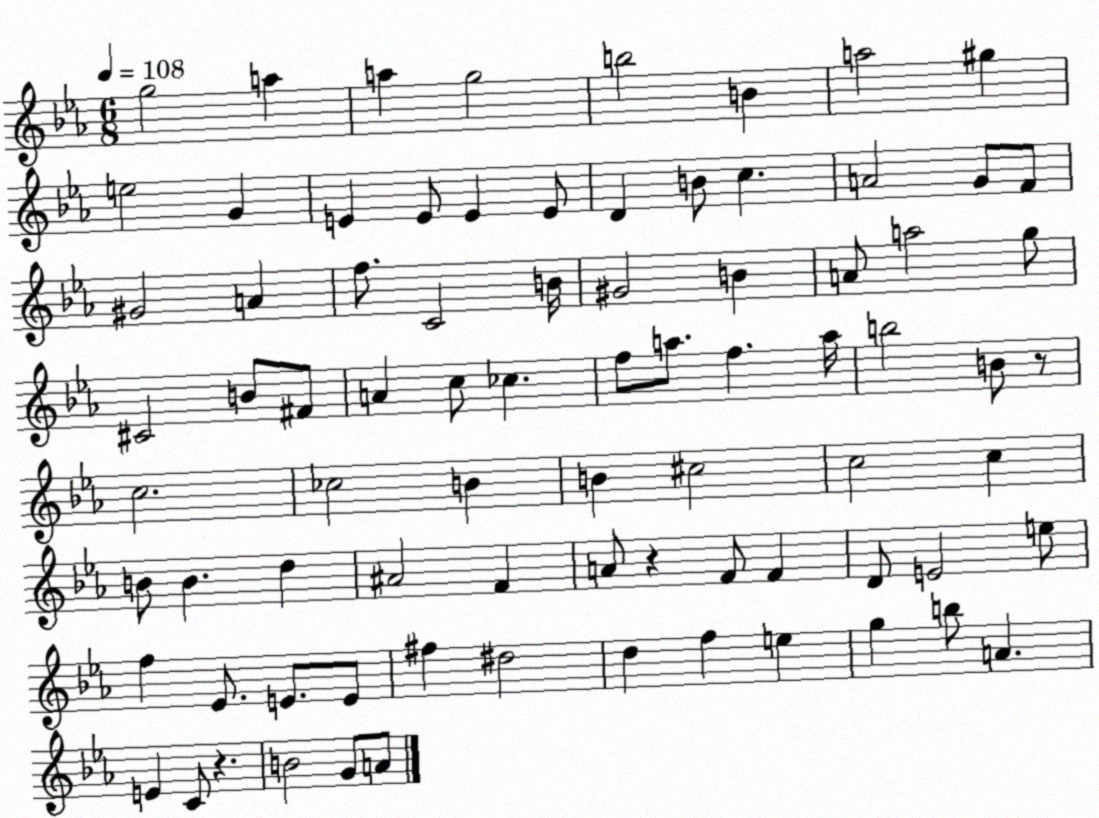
X:1
T:
M:6/8
L:1/8
Q:1/4=108
K:Eb
g4 =a2 | =a2 g4 | =b4 =B2 | =a4 ^g2 |
=e4 G2 | =E2 =E =E2 =E | D2 =B c3 | =A4 G F |
^G4 =A2 | f3/2 C4 =B/2 | ^G4 =B2 | =A =a4 g |
^C4 =B ^F | =A2 c _c3 | f =a3/2 f3 =a/2 | =b4 =B z |
c6 | _c4 =B2 | =B2 ^c4 | c4 c2 |
=B =B3 d2 | ^A4 F2 | =A z2 F F2 | D =E4 =e |
f2 E3/2 =E3/2 =E | ^f2 ^d4 | d2 f2 =e2 | g2 =b =A3 |
=E2 C z3 | =B4 G =A |]